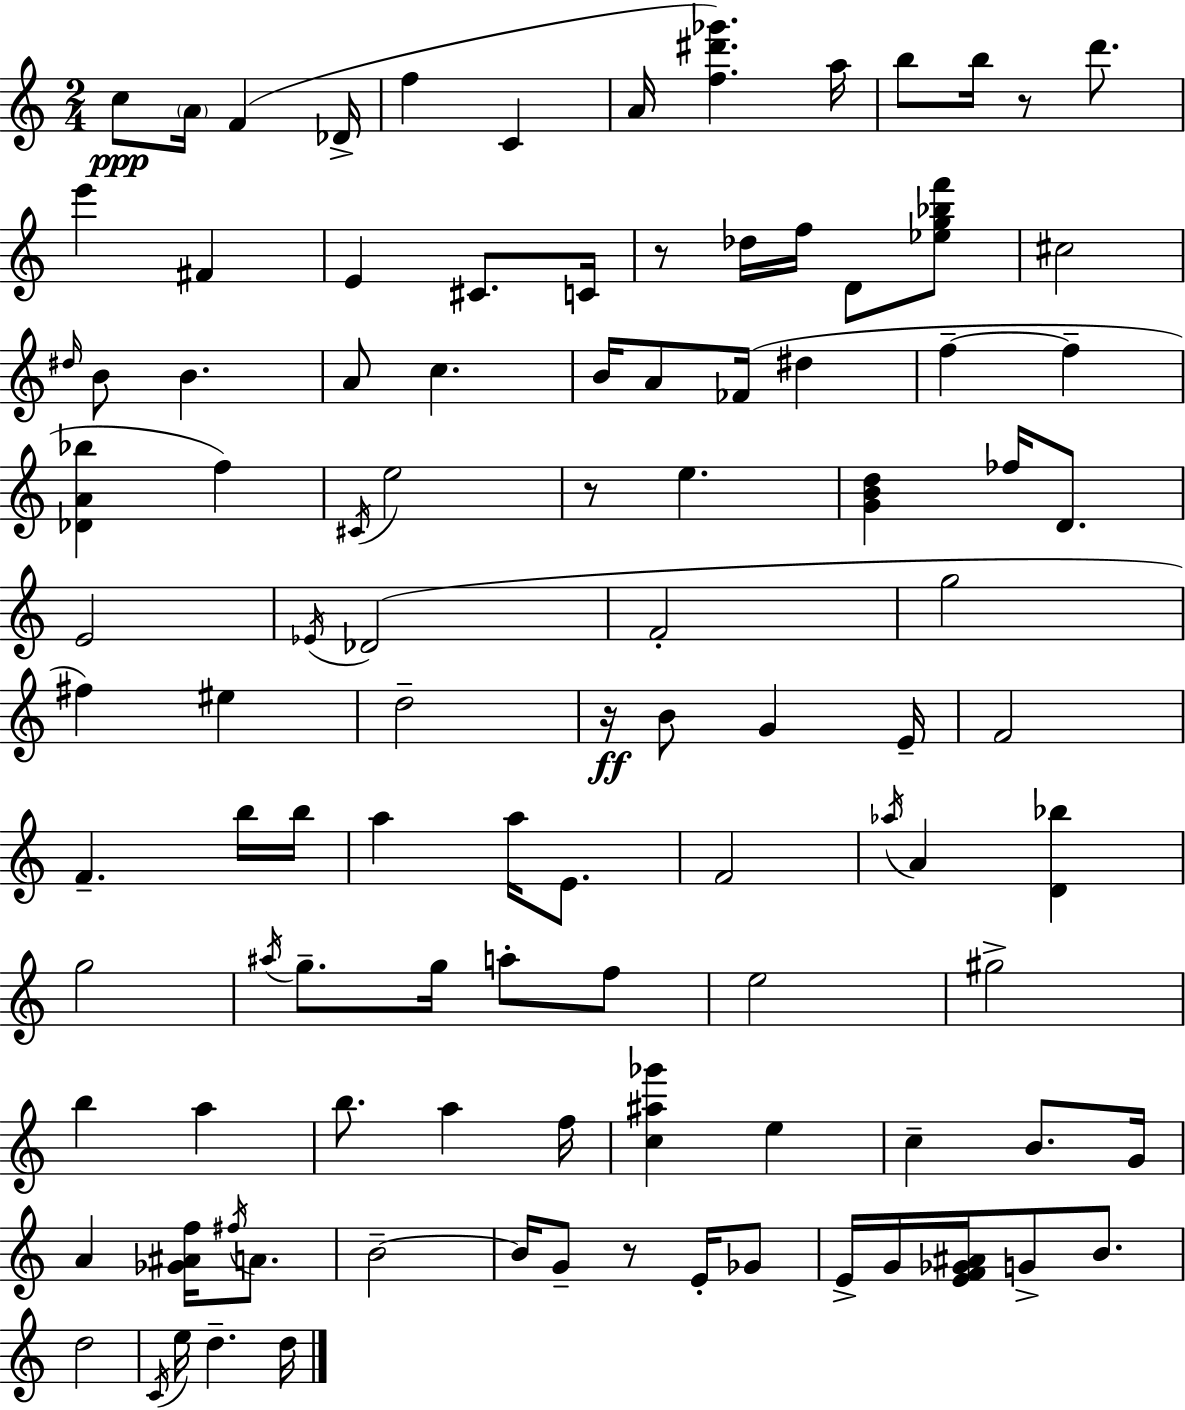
{
  \clef treble
  \numericTimeSignature
  \time 2/4
  \key c \major
  c''8\ppp \parenthesize a'16 f'4( des'16-> | f''4 c'4 | a'16 <f'' dis''' ges'''>4.) a''16 | b''8 b''16 r8 d'''8. | \break e'''4 fis'4 | e'4 cis'8. c'16 | r8 des''16 f''16 d'8 <ees'' g'' bes'' f'''>8 | cis''2 | \break \grace { dis''16 } b'8 b'4. | a'8 c''4. | b'16 a'8 fes'16( dis''4 | f''4--~ f''4-- | \break <des' a' bes''>4 f''4) | \acciaccatura { cis'16 } e''2 | r8 e''4. | <g' b' d''>4 fes''16 d'8. | \break e'2 | \acciaccatura { ees'16 }( des'2 | f'2-. | g''2 | \break fis''4) eis''4 | d''2-- | r16\ff b'8 g'4 e'16-- | f'2 | \break f'4.-- b''16 b''16 | a''4 a''16 e'8. | f'2 | \acciaccatura { aes''16 } a'4 <d' bes''>4 | \break g''2 | \acciaccatura { ais''16 } g''8.-- g''16 a''8-. f''8 | e''2 | gis''2-> | \break b''4 a''4 | b''8. a''4 f''16 | <c'' ais'' ges'''>4 e''4 | c''4-- b'8. g'16 | \break a'4 <ges' ais' f''>16 \acciaccatura { fis''16 } a'8. | b'2--~ | b'16 g'8-- r8 e'16-. ges'8 | e'16-> g'16 <e' f' ges' ais'>16 g'8-> b'8. | \break d''2 | \acciaccatura { c'16 } e''16 d''4.-- d''16 | \bar "|."
}